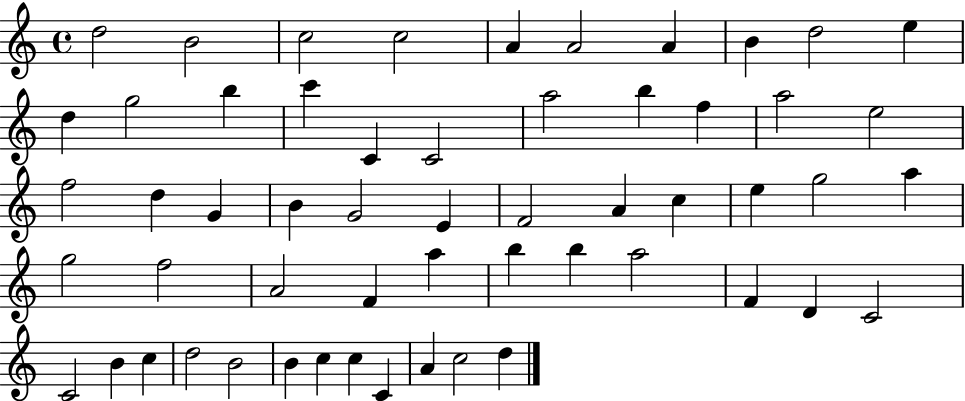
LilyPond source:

{
  \clef treble
  \time 4/4
  \defaultTimeSignature
  \key c \major
  d''2 b'2 | c''2 c''2 | a'4 a'2 a'4 | b'4 d''2 e''4 | \break d''4 g''2 b''4 | c'''4 c'4 c'2 | a''2 b''4 f''4 | a''2 e''2 | \break f''2 d''4 g'4 | b'4 g'2 e'4 | f'2 a'4 c''4 | e''4 g''2 a''4 | \break g''2 f''2 | a'2 f'4 a''4 | b''4 b''4 a''2 | f'4 d'4 c'2 | \break c'2 b'4 c''4 | d''2 b'2 | b'4 c''4 c''4 c'4 | a'4 c''2 d''4 | \break \bar "|."
}